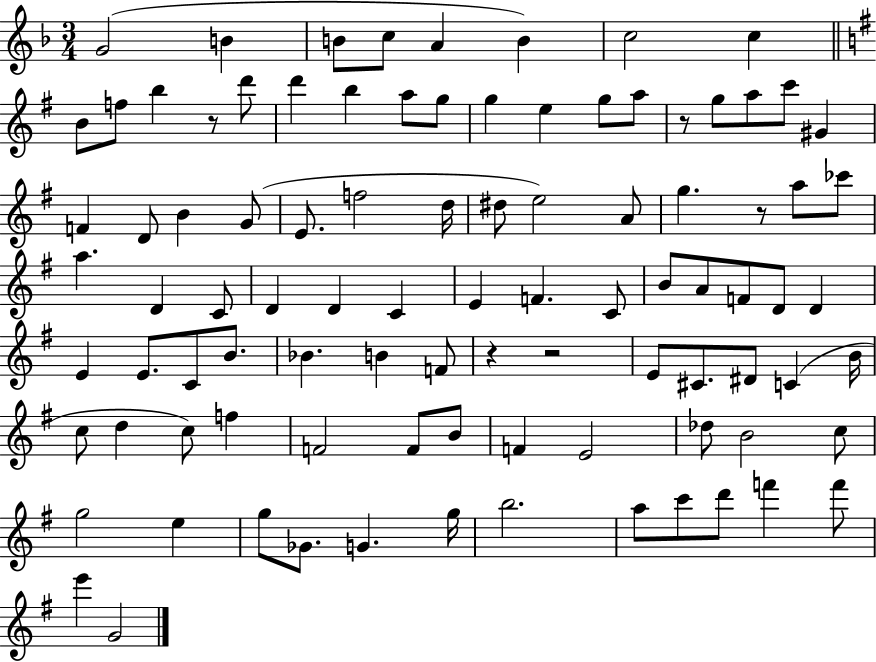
X:1
T:
M:3/4
L:1/8
K:F
(G4 =B2 | =B c A2 =B2) | c4 c2 ||
K:G
B =f b2 z d' | d'2 b2 a g | g2 e2 g a | z g a c' ^G2 |
=F2 D B2 (G | E3/2 =f4 d/2 | ^d e4) A | g3 z a _c' |
a3 D2 C | D2 D2 C2 | E2 =F3 C | B A =F D D2 |
E2 E3/2 C B3/2 | _B3 =B2 =F | z2 z4 | E ^C3/2 ^D (=C2 B/2 |
c d2 c) =f2 | =F4 =F B | =F2 E4 | _d B4 c |
g4 e2 | g _G3/2 =G3 =g/2 | b6 | a c' d' =f'2 =f' |
e'2 G4 |]